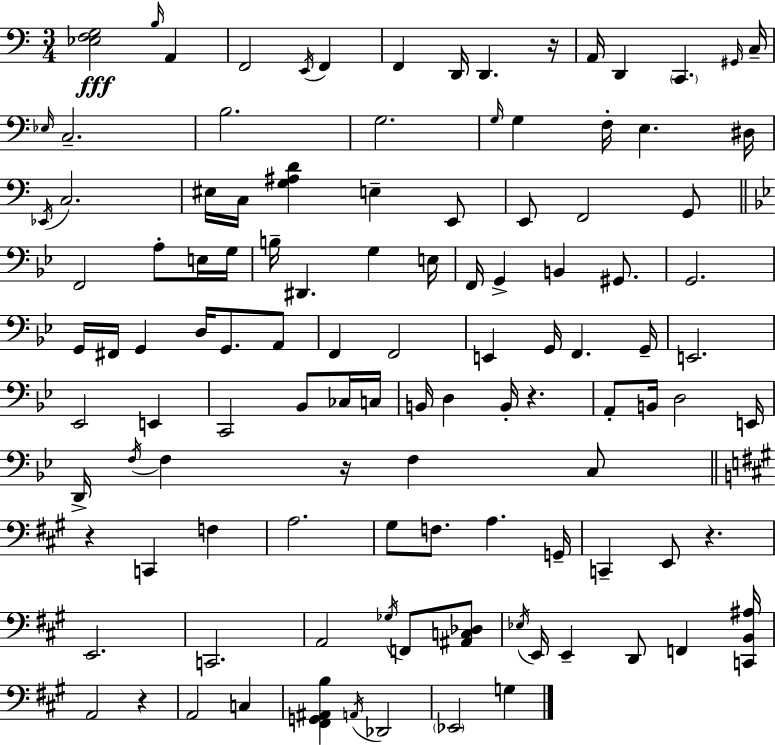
X:1
T:
M:3/4
L:1/8
K:Am clef=bass
!fff![_E,F,G,]4 {B,/2} A,,2 | F,,4 {/E,,/2} F,,2 | F,,2 D,,/2 D,,3 z/2 | A,,/2 D,,2 C,,3 {^G,,/2} !tenuto!C,/2 |
{_E,/2} !tenuto!C,6 | B,6 | G,6 | {G,/2} G,2 .F,/2 E,3 ^D,/2 |
{/_E,,/2} C,6 | ^E,/2 C,/2 [G,^A,D]2 !tenuto!=E,2 =E,, | E,, F,,4 G,, ||
K:Bb clef=bass
F,,4 .A, =E,/2 G,/2 | !tenuto!=B,/2 ^D,,3 G,2 =E,/2 | F,,/2 !accent!G,,2 =B,,2 ^G,,3/2 | G,,6 |
G,,/2 ^F,,/2 G,,2 D,/2 G,,3/2 A,, | F,,2 F,,4 | =E,,2 G,,/2 F,,3 !tenuto!G,,/2 | =E,,6 |
E,,4 =E,,2 | C,,4 B,, _C,/2 =C,/2 | =B,,/2 D,2 .=B,,/2 z3 | .A,, =B,,/2 D,4 =E,,/2 |
!accent!D,,/2 {/F,/2} F,2 z/2 F,2 C, ||
K:A clef=bass
z2 =C,,2 =F,2 | A,6 | G, =F,3/2 A,3 !tenuto!=G,,/2 | !tenuto!=C,,2 E,, z3 |
E,,6 | =C,,6 | A,,4 {/_G,/2} =F,, [^A,,=C,_D,] | {/_E,/2} =E,,/2 !tenuto!=E,,2 D,, =F,,2 [=C,,B,,^A,]/2 |
A,,4 z2 | A,,4 =C,2 | [F,,=G,,^A,,B,]2 {/=A,,/2} _D,,4 | _E,,4 =G,2 |]